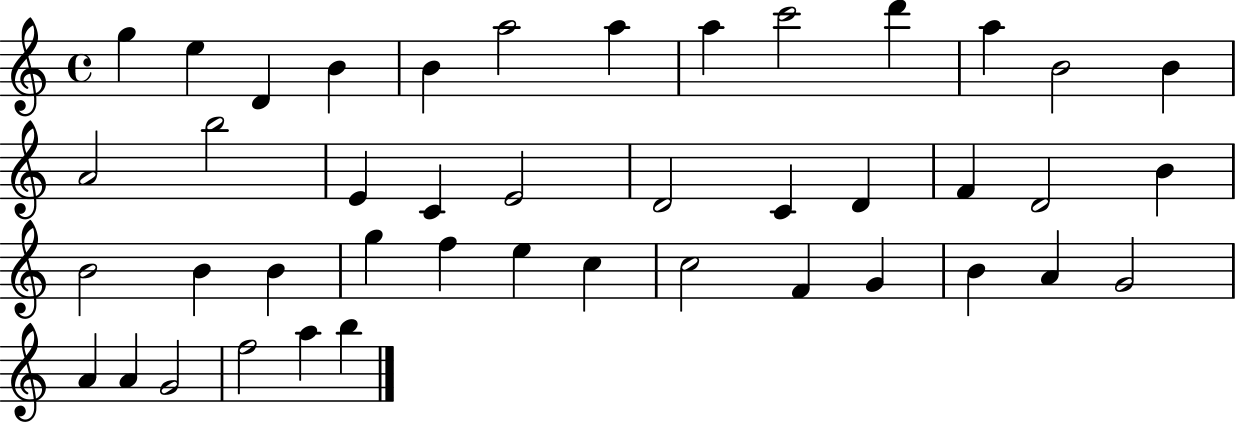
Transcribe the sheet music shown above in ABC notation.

X:1
T:
M:C
L:1/8
K:C
g2 e2 D2 B2 | B2 a4 a2 | a2 c'4 d'2 | a2 B4 B2 |
A4 b4 | E2 C2 E4 | D4 C2 D2 | F2 D4 B2 |
B4 B2 B2 | g2 f2 e2 c2 | c4 F2 G2 | B2 A2 G4 |
A2 A2 G4 | f4 a2 b2 |]